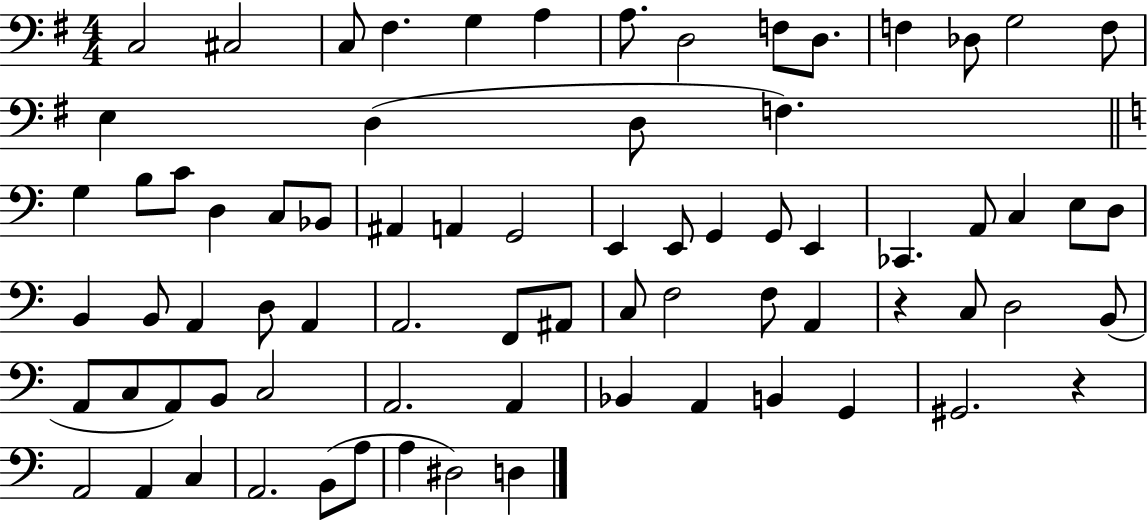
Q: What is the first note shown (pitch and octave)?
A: C3